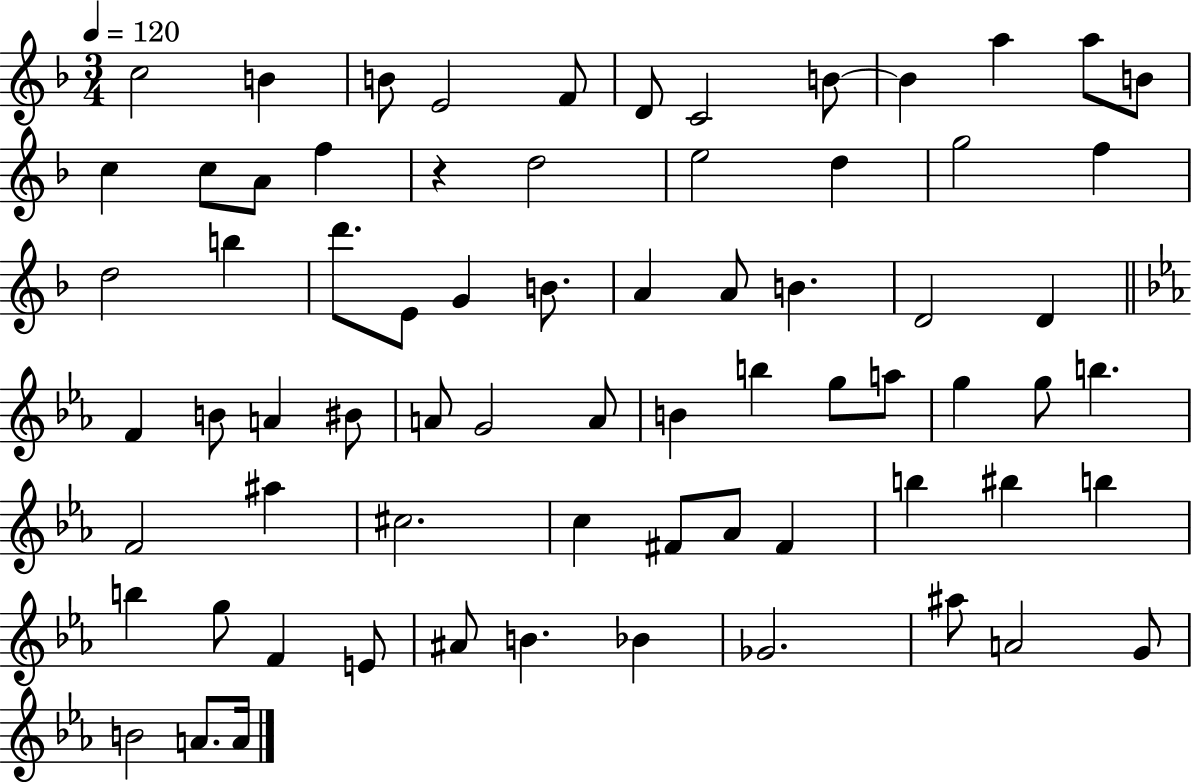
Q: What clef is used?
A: treble